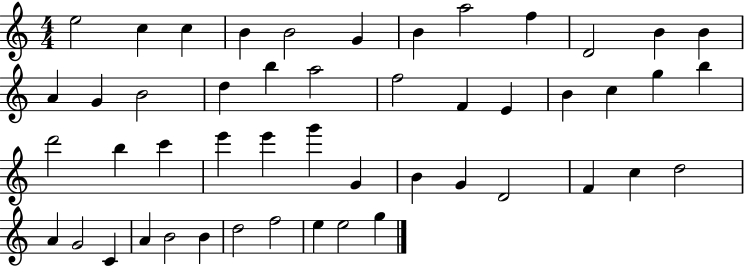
{
  \clef treble
  \numericTimeSignature
  \time 4/4
  \key c \major
  e''2 c''4 c''4 | b'4 b'2 g'4 | b'4 a''2 f''4 | d'2 b'4 b'4 | \break a'4 g'4 b'2 | d''4 b''4 a''2 | f''2 f'4 e'4 | b'4 c''4 g''4 b''4 | \break d'''2 b''4 c'''4 | e'''4 e'''4 g'''4 g'4 | b'4 g'4 d'2 | f'4 c''4 d''2 | \break a'4 g'2 c'4 | a'4 b'2 b'4 | d''2 f''2 | e''4 e''2 g''4 | \break \bar "|."
}